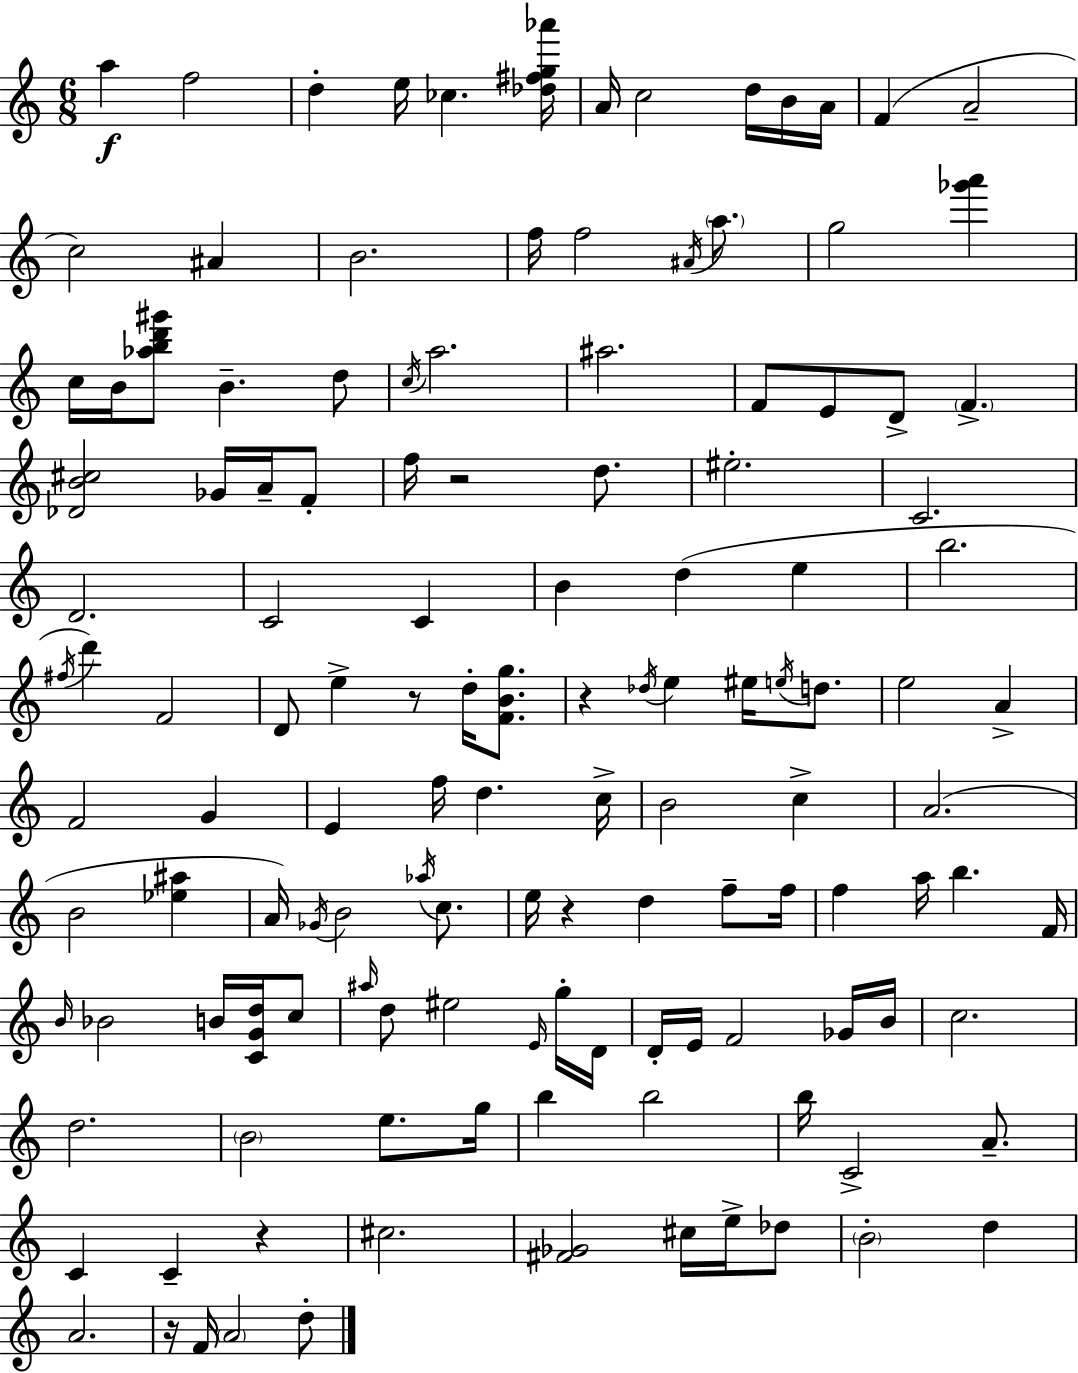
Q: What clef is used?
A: treble